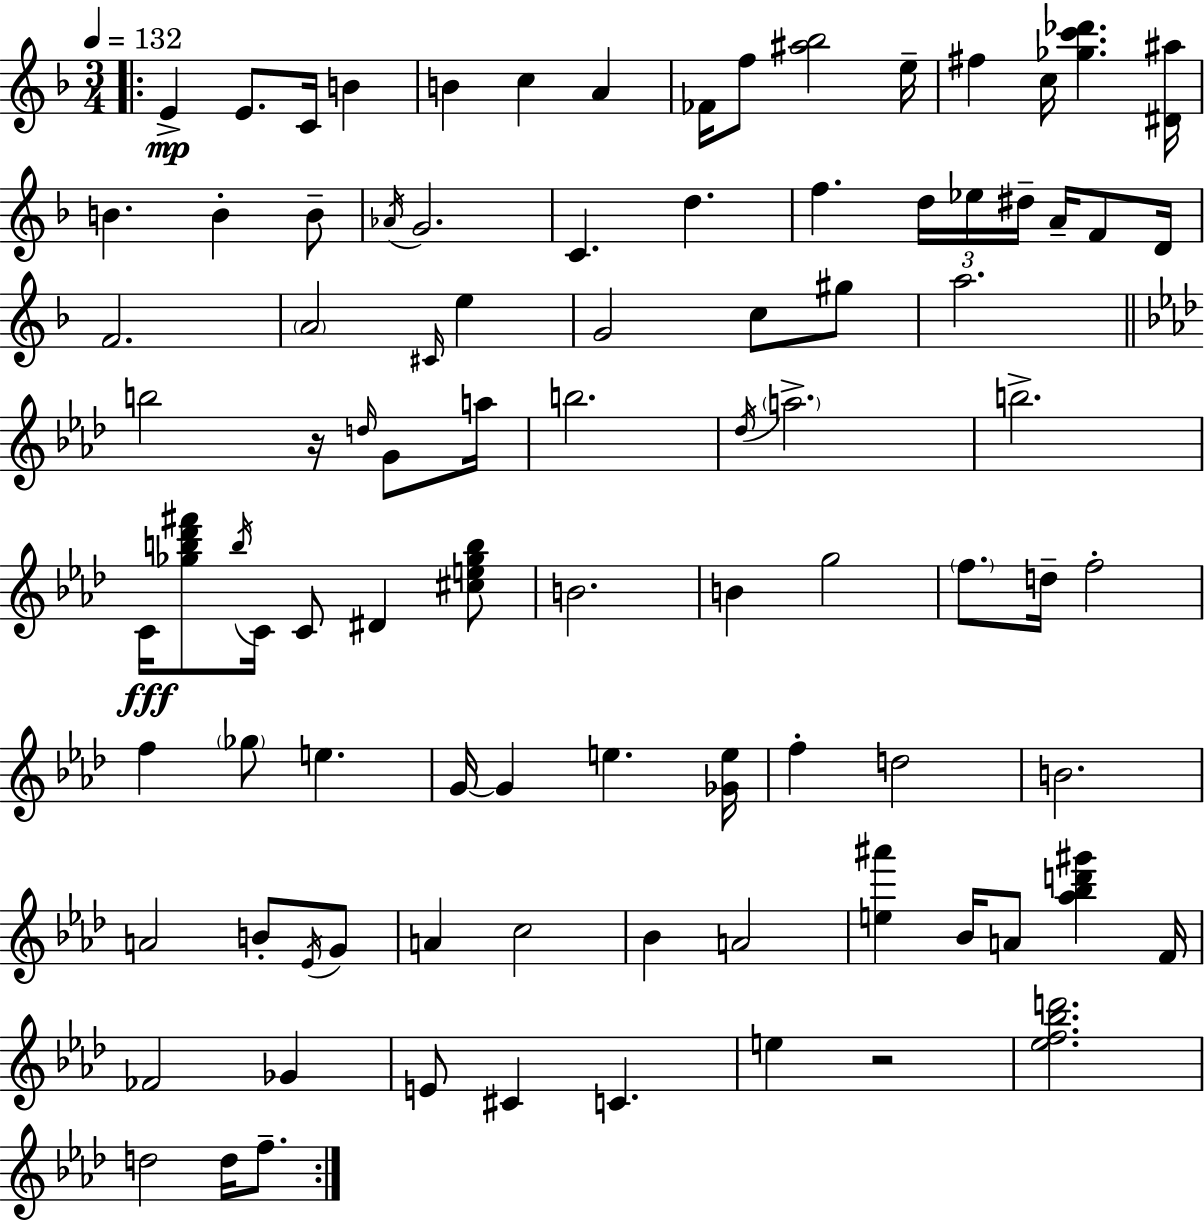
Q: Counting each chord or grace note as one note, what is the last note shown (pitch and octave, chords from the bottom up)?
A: F5